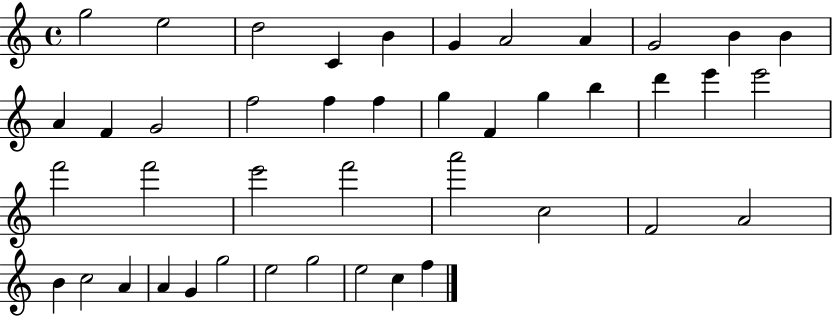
X:1
T:
M:C
L:1/8
K:C
g4 e4 | d4 C2 B2 | G2 A4 A2 | G4 B2 B2 |
A2 F2 G4 | f4 f2 f2 | g2 F2 g2 b2 | d'2 e'2 e'4 |
f'4 f'4 | e'4 f'4 | a'4 c4 | F4 A4 |
B2 c4 A2 | A2 G2 g4 | e4 g4 | e4 c2 f2 |]